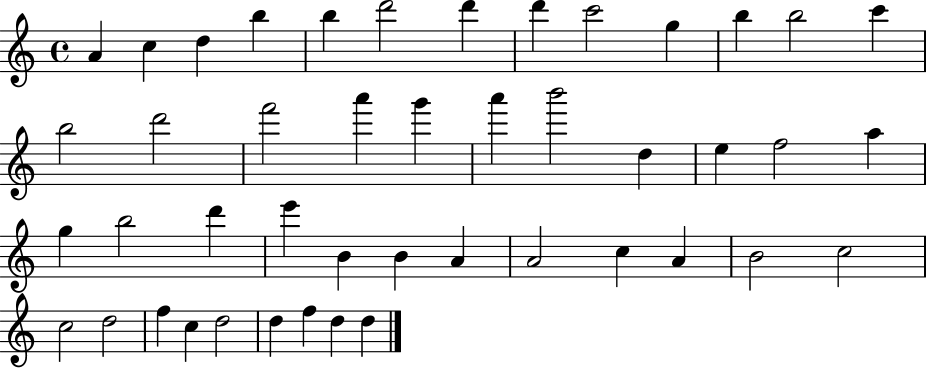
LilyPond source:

{
  \clef treble
  \time 4/4
  \defaultTimeSignature
  \key c \major
  a'4 c''4 d''4 b''4 | b''4 d'''2 d'''4 | d'''4 c'''2 g''4 | b''4 b''2 c'''4 | \break b''2 d'''2 | f'''2 a'''4 g'''4 | a'''4 b'''2 d''4 | e''4 f''2 a''4 | \break g''4 b''2 d'''4 | e'''4 b'4 b'4 a'4 | a'2 c''4 a'4 | b'2 c''2 | \break c''2 d''2 | f''4 c''4 d''2 | d''4 f''4 d''4 d''4 | \bar "|."
}